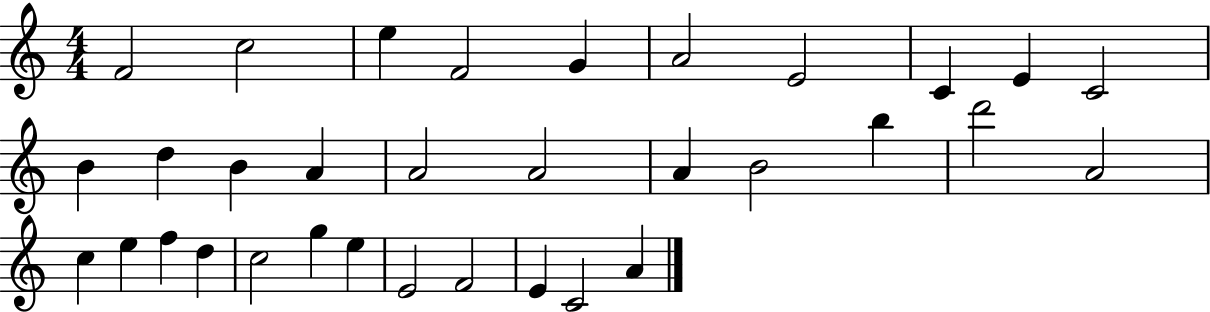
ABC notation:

X:1
T:
M:4/4
L:1/8
K:C
F4 c4 | e2 F4 G2 | A4 E4 | C2 E2 C4 |
B2 d2 B2 A2 | A4 A4 | A2 B4 b2 | d'4 A4 |
c2 e2 f2 d2 | c4 g2 e2 | E4 F4 | E2 C4 A2 |]